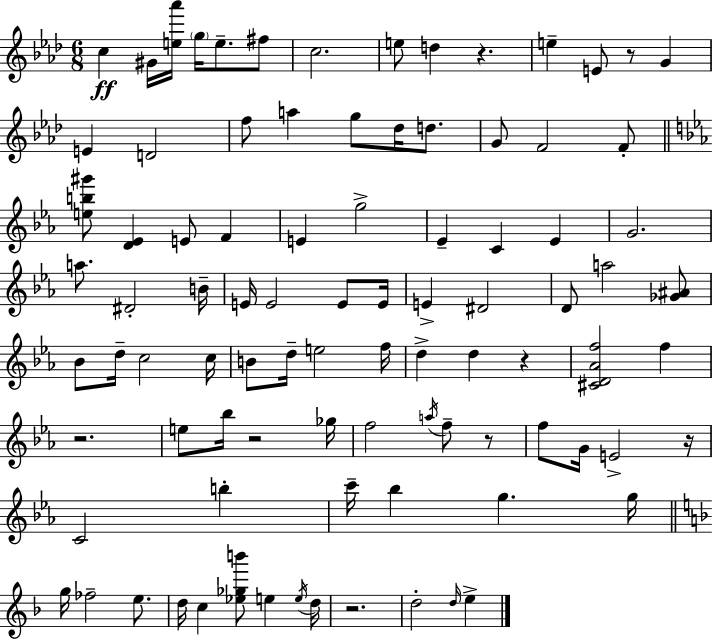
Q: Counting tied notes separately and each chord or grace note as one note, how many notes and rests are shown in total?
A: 91